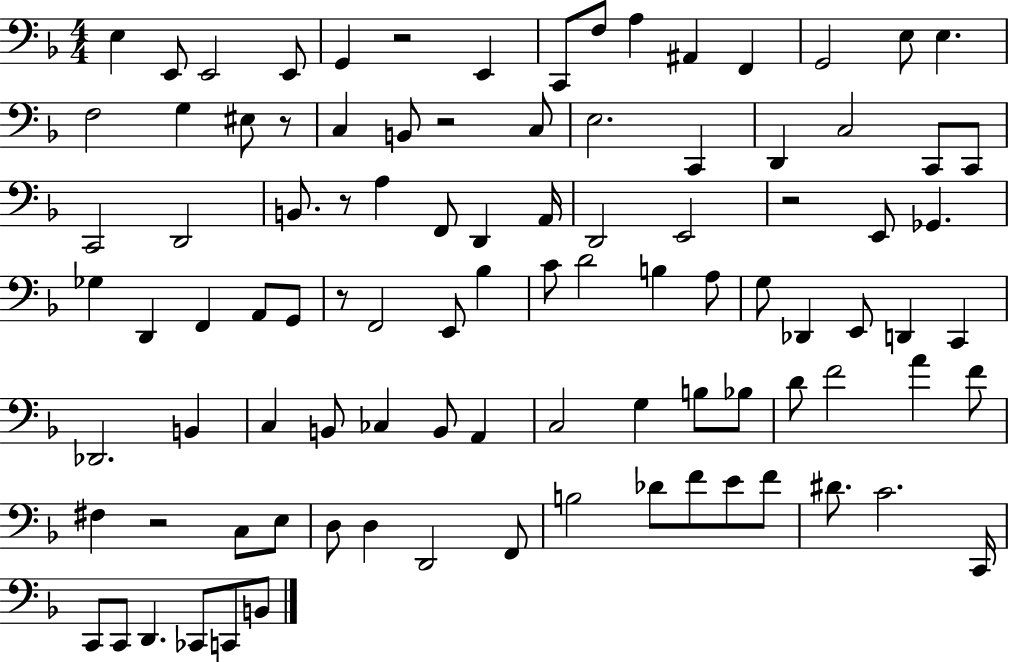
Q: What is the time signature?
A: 4/4